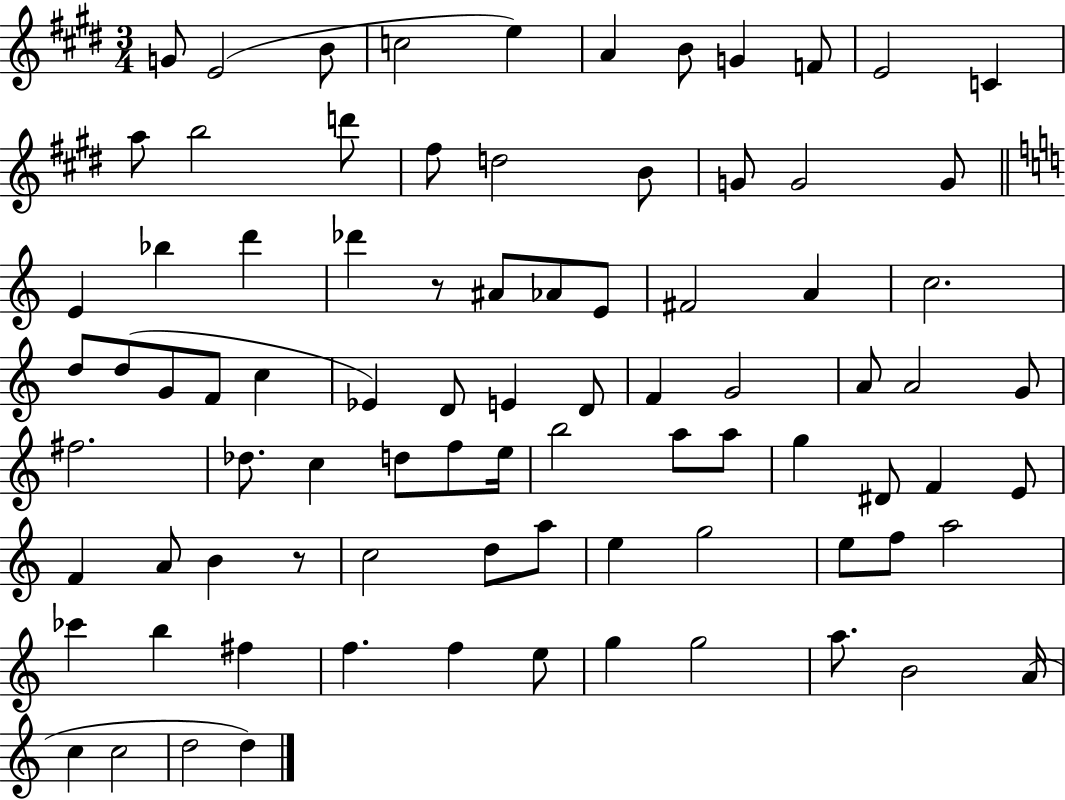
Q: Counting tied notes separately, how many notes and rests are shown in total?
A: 85